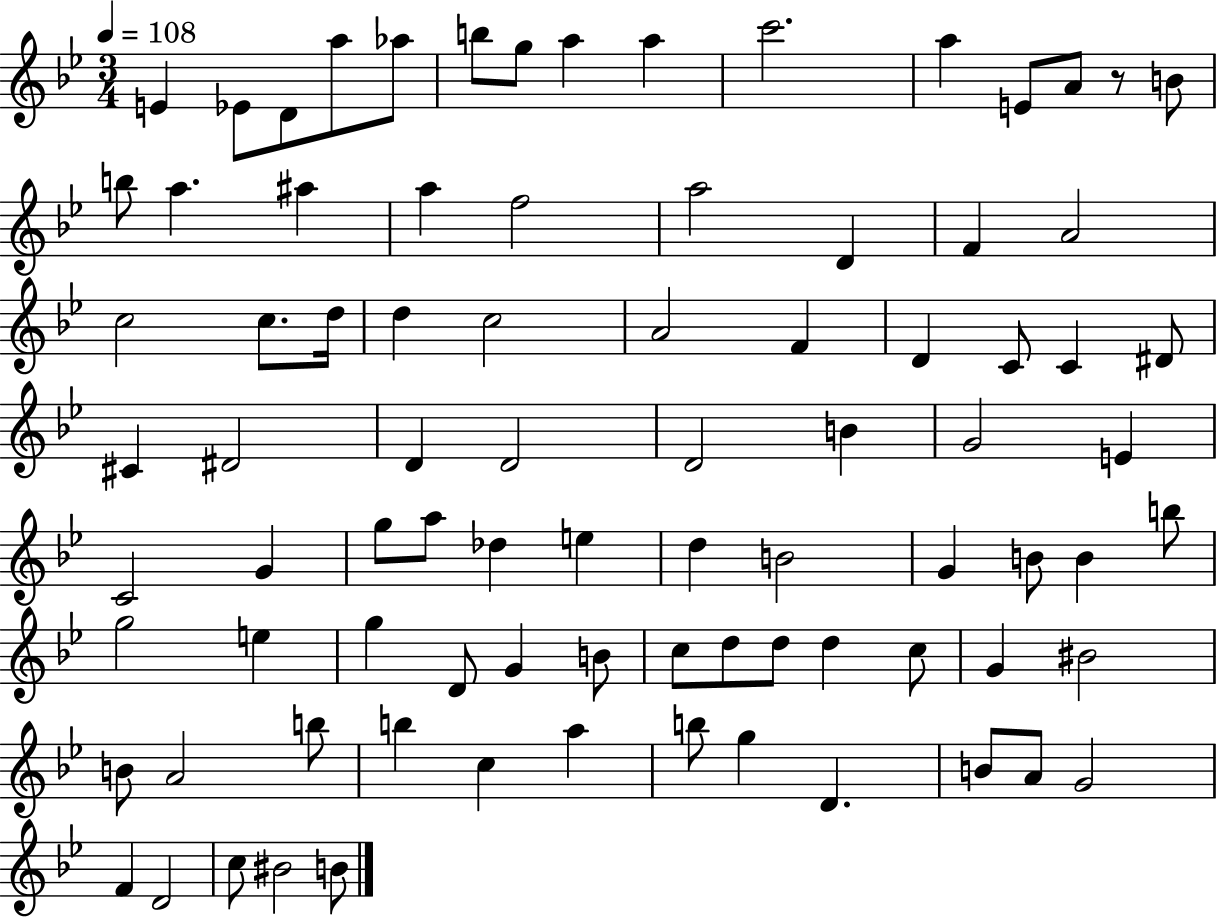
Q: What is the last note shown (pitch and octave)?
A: B4